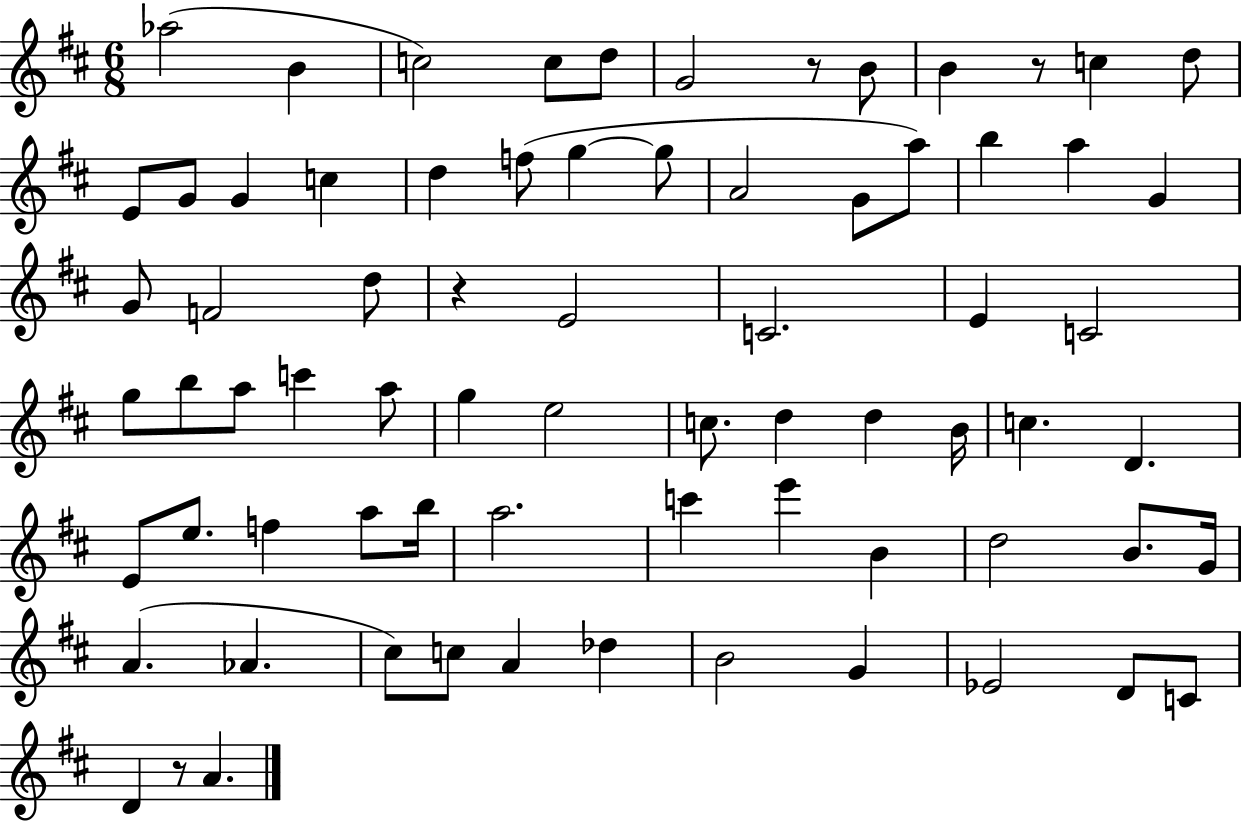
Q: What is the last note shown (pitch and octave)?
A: A4